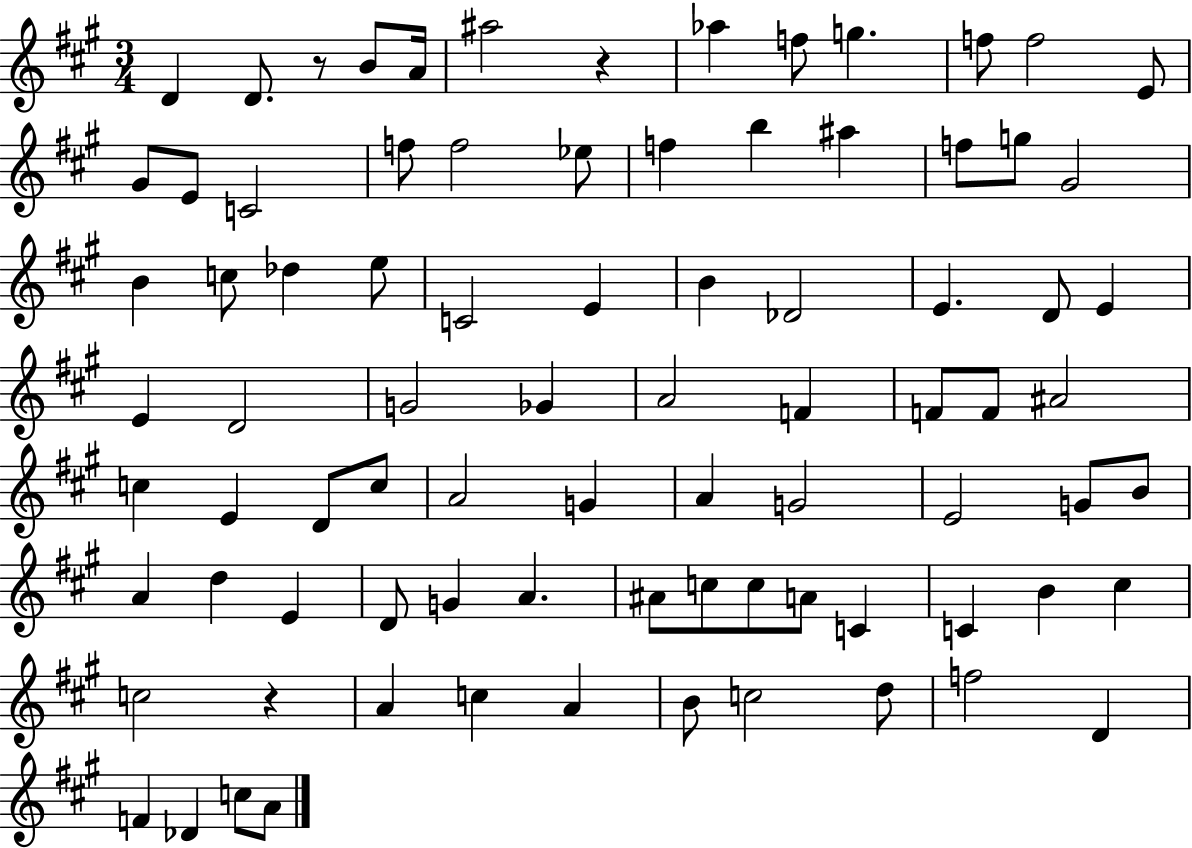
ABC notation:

X:1
T:
M:3/4
L:1/8
K:A
D2 D3/2 z B A/2 | ^a4 z2 | _a2 =f =g3 | =f =f4 E |
G E =C4 | =f =f4 _e | =f2 b2 ^a2 | =f =g ^G4 |
B2 =c _d2 e | =C4 E2 | B2 _D4 | E3 D E2 |
E2 D4 | =G4 _G2 | A4 =F2 | =F =F ^A4 |
=c2 E2 D =c | A4 =G2 | A2 =G4 | E4 =G B |
A2 d2 E2 | D =G2 A3 | ^A =c =c =A =C2 | =C2 B2 ^c2 |
=c4 z2 | A2 =c2 A2 | B =c4 d | =f4 D2 |
=F2 _D2 =c A |]